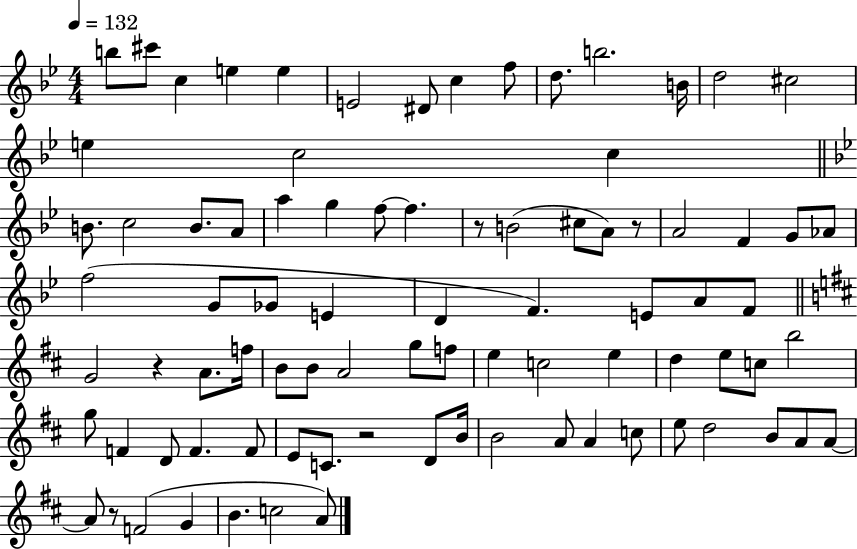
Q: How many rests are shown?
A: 5